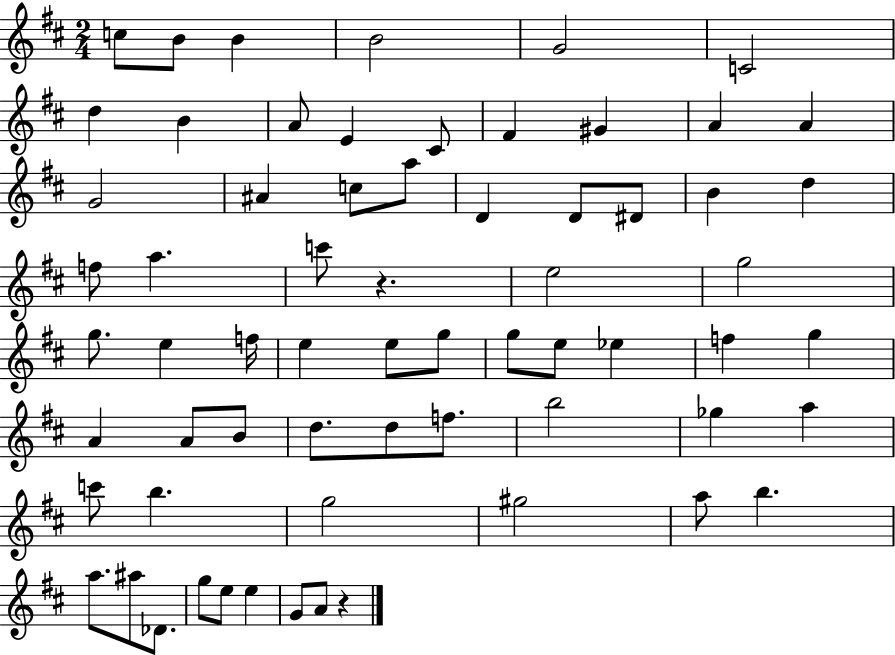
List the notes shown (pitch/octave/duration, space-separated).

C5/e B4/e B4/q B4/h G4/h C4/h D5/q B4/q A4/e E4/q C#4/e F#4/q G#4/q A4/q A4/q G4/h A#4/q C5/e A5/e D4/q D4/e D#4/e B4/q D5/q F5/e A5/q. C6/e R/q. E5/h G5/h G5/e. E5/q F5/s E5/q E5/e G5/e G5/e E5/e Eb5/q F5/q G5/q A4/q A4/e B4/e D5/e. D5/e F5/e. B5/h Gb5/q A5/q C6/e B5/q. G5/h G#5/h A5/e B5/q. A5/e. A#5/e Db4/e. G5/e E5/e E5/q G4/e A4/e R/q